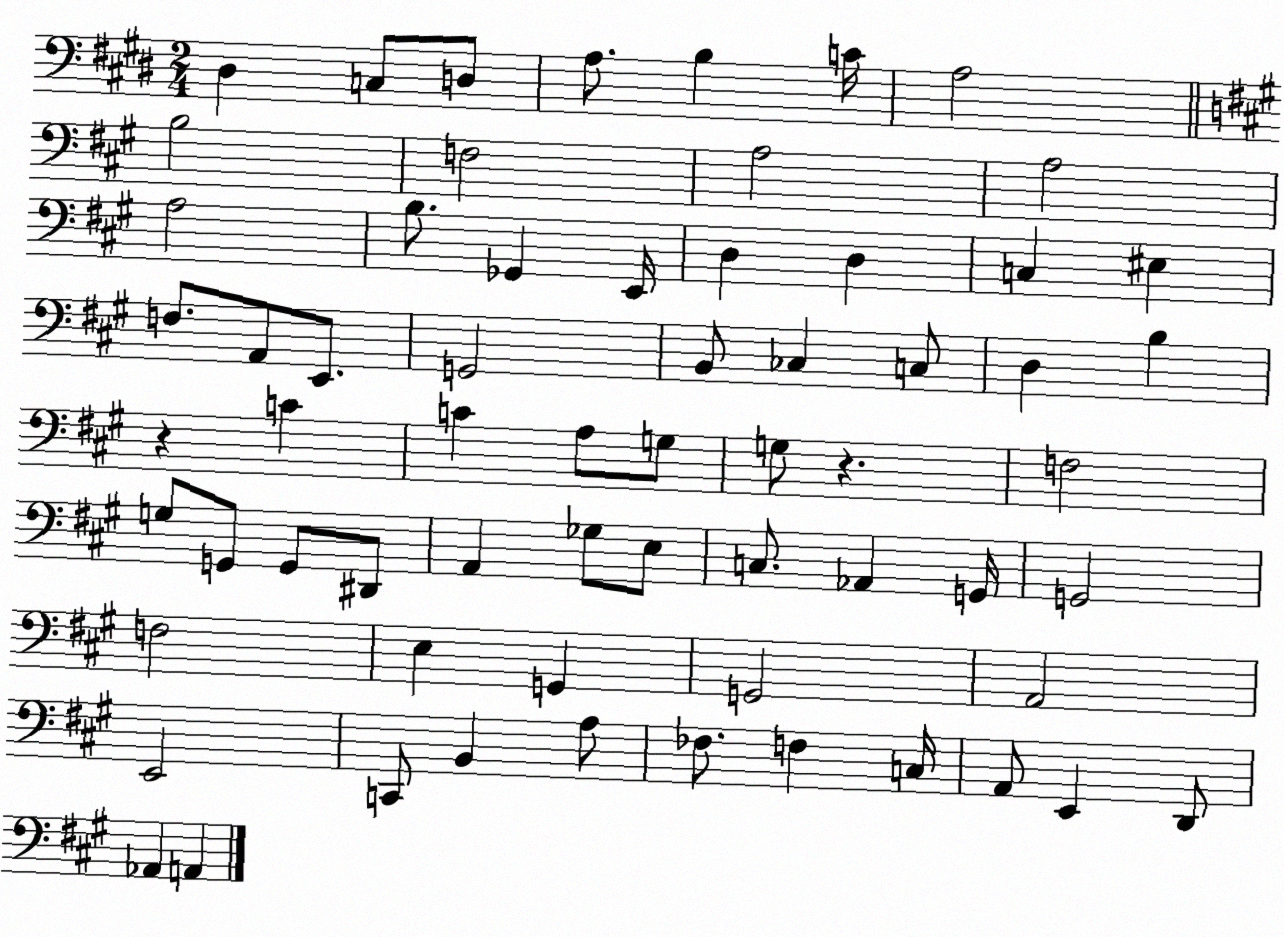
X:1
T:
M:2/4
L:1/8
K:E clef=bass
D,2 =C, =D, | A,3/2 B,2 =C/2 | A,4 ||
K:A clef=bass
B,4 | =F,4 | A,4 | A,4 |
A,4 | B,3/2 _G,,2 E,,/2 | D,2 D,2 | =C,2 ^E,2 |
=F,3/2 A,, E,,3/2 | =G,,4 | B,, _C,2 =C, | D,2 B,2 |
z2 =C2 | =C2 A, =G, | =G, z3 | =F,4 |
=G, =G,, =G,, ^D,, | A,,2 _G, E, | =C,3/2 _A,,2 =G,,/2 | =G,,4 |
=F,4 | E,2 =G,,2 | =G,,4 | A,,4 |
E,,4 | =C,, B,,2 A, | _F,3/2 =F,2 =C,/2 | A,, E,,2 D,, |
_A,,2 =A,,2 |]